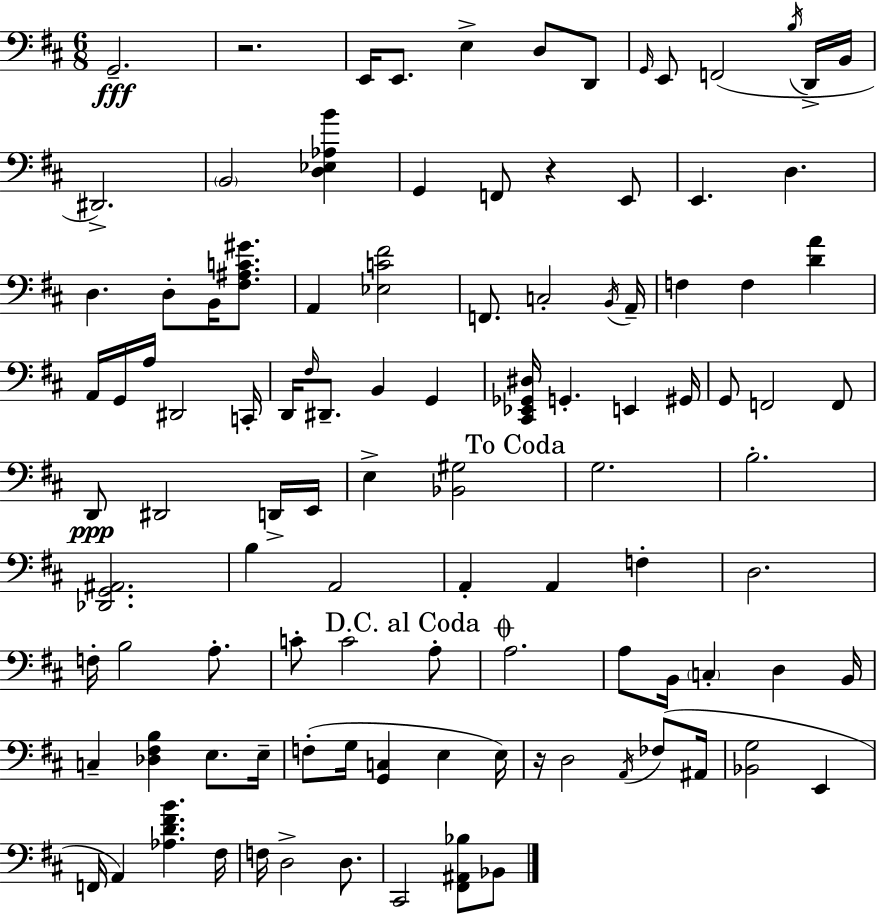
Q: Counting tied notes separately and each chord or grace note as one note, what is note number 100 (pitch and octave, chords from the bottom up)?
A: C#2